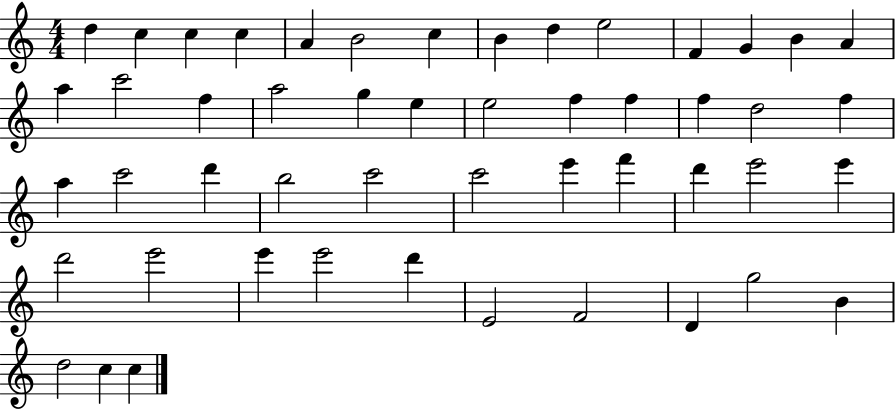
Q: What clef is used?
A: treble